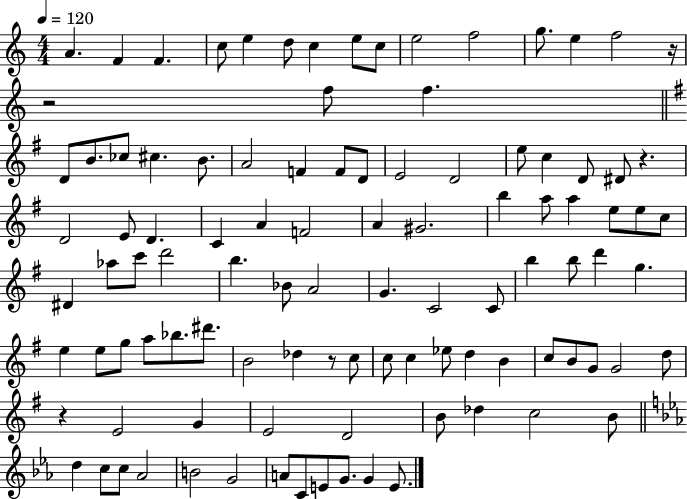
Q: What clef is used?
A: treble